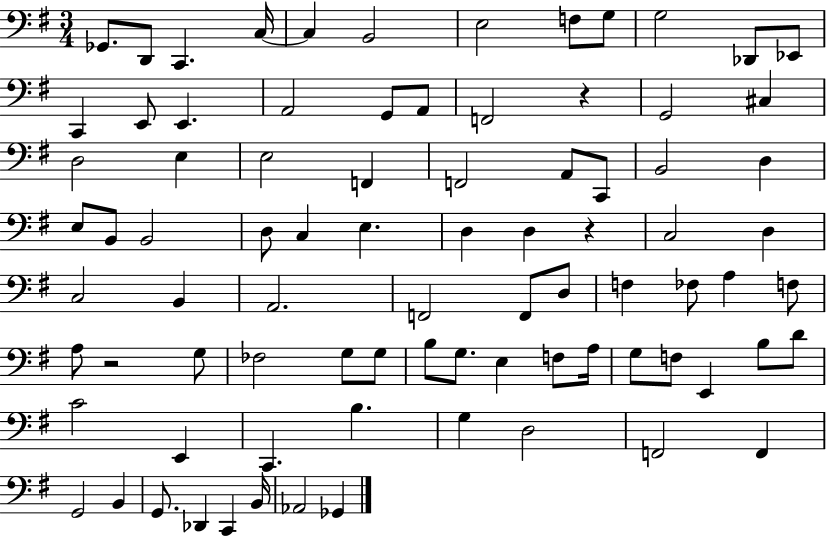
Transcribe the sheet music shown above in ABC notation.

X:1
T:
M:3/4
L:1/8
K:G clef=bass
_G,,3/2 D,, C,,3 C,/2- | C,2 B,,4 | E,4 =F, G, | G,4 _D,, _E,, |
C,,2 E,, E,,3 | A,,4 G,, A,, | =F,,4 z2 | G,,4 ^C,2 |
D,4 E,2 | E,4 =F,,2 | =F,,4 A,, C,, | B,,4 D,2 |
E, B,, B,,4 | D, C,2 E,3 | D,2 D,2 z2 | C,4 D,2 |
C,4 B,,2 | A,,6 | =F,,4 =F,, D, | =F,2 _F, A,2 =F, |
A, z4 G, | _F,4 G, G, | B, G,3/2 E,2 =F, A,/2 | G, =F, E,,2 B, D |
C4 E,,2 | C,,3 B,3 | G,2 D,4 | =F,,4 =F,,2 |
G,,4 B,,2 | G,,3/2 _D,,2 C,,2 B,,/2 | _A,,4 _G,,2 |]